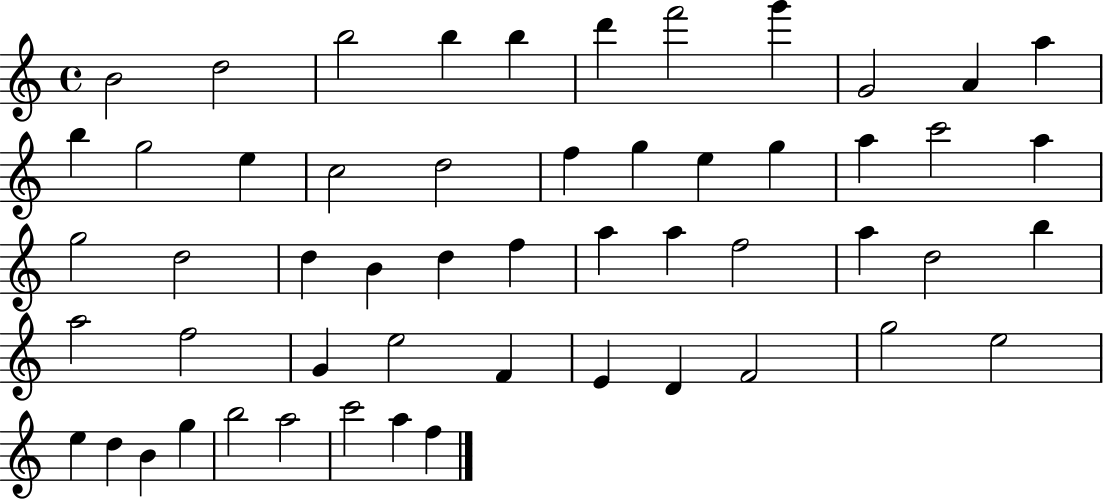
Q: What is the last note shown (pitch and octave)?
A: F5